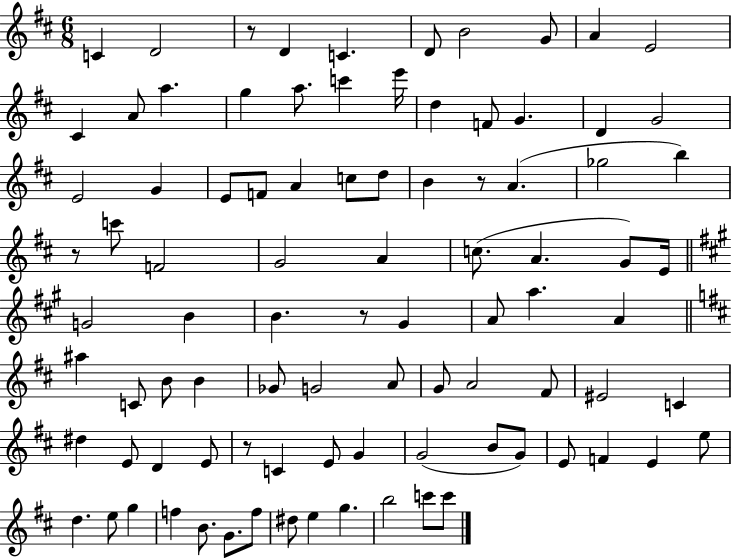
C4/q D4/h R/e D4/q C4/q. D4/e B4/h G4/e A4/q E4/h C#4/q A4/e A5/q. G5/q A5/e. C6/q E6/s D5/q F4/e G4/q. D4/q G4/h E4/h G4/q E4/e F4/e A4/q C5/e D5/e B4/q R/e A4/q. Gb5/h B5/q R/e C6/e F4/h G4/h A4/q C5/e. A4/q. G4/e E4/s G4/h B4/q B4/q. R/e G#4/q A4/e A5/q. A4/q A#5/q C4/e B4/e B4/q Gb4/e G4/h A4/e G4/e A4/h F#4/e E#4/h C4/q D#5/q E4/e D4/q E4/e R/e C4/q E4/e G4/q G4/h B4/e G4/e E4/e F4/q E4/q E5/e D5/q. E5/e G5/q F5/q B4/e. G4/e. F5/e D#5/e E5/q G5/q. B5/h C6/e C6/e